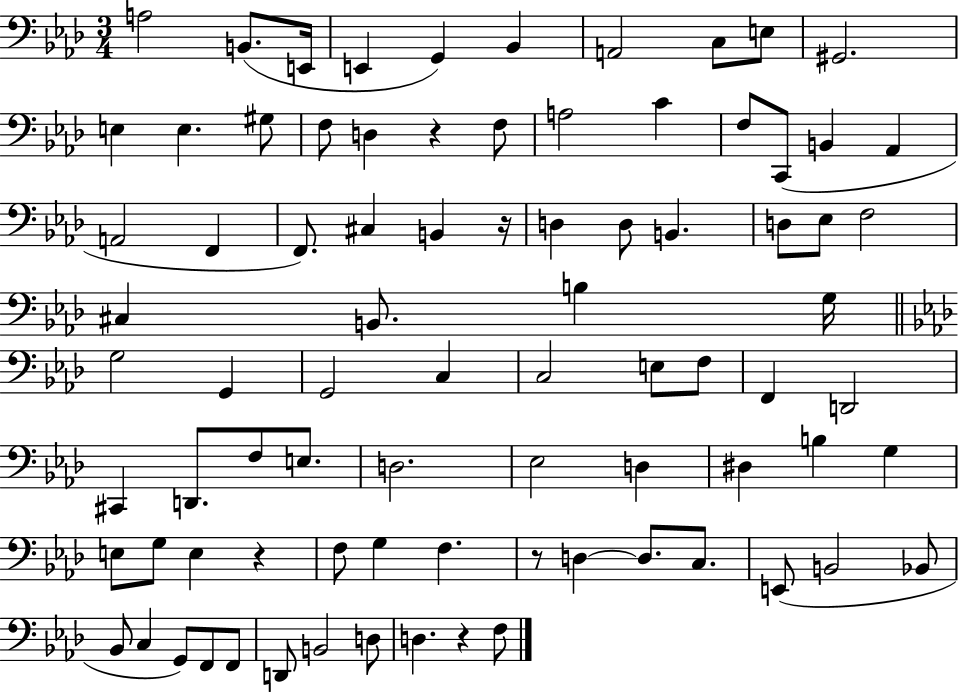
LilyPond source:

{
  \clef bass
  \numericTimeSignature
  \time 3/4
  \key aes \major
  a2 b,8.( e,16 | e,4 g,4) bes,4 | a,2 c8 e8 | gis,2. | \break e4 e4. gis8 | f8 d4 r4 f8 | a2 c'4 | f8 c,8( b,4 aes,4 | \break a,2 f,4 | f,8.) cis4 b,4 r16 | d4 d8 b,4. | d8 ees8 f2 | \break cis4 b,8. b4 g16 | \bar "||" \break \key aes \major g2 g,4 | g,2 c4 | c2 e8 f8 | f,4 d,2 | \break cis,4 d,8. f8 e8. | d2. | ees2 d4 | dis4 b4 g4 | \break e8 g8 e4 r4 | f8 g4 f4. | r8 d4~ d8. c8. | e,8( b,2 bes,8 | \break bes,8 c4 g,8) f,8 f,8 | d,8 b,2 d8 | d4. r4 f8 | \bar "|."
}